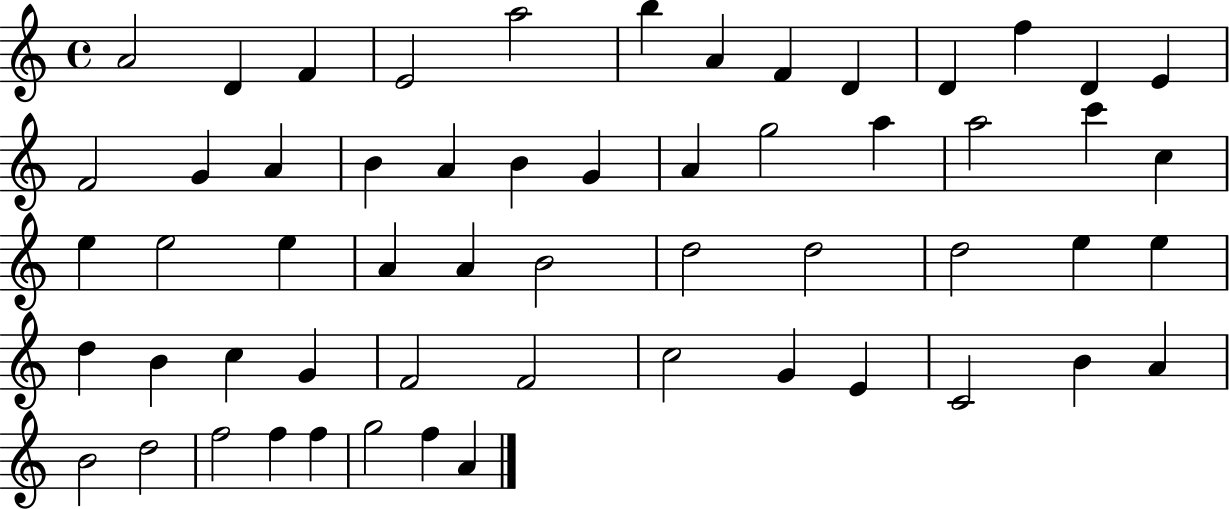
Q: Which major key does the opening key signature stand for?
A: C major